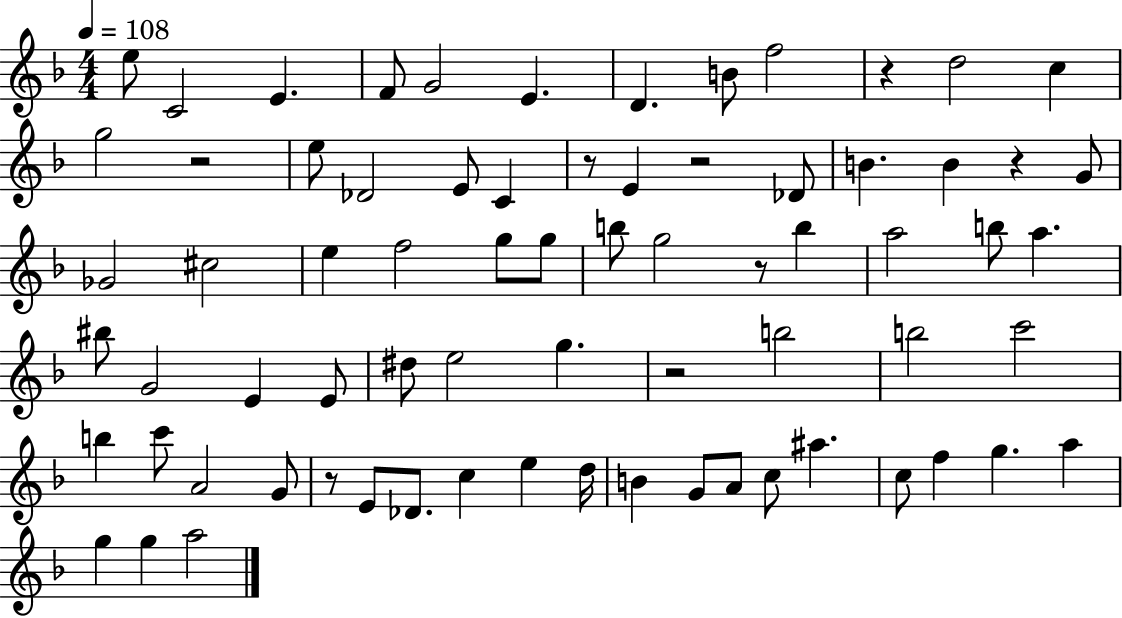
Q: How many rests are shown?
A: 8